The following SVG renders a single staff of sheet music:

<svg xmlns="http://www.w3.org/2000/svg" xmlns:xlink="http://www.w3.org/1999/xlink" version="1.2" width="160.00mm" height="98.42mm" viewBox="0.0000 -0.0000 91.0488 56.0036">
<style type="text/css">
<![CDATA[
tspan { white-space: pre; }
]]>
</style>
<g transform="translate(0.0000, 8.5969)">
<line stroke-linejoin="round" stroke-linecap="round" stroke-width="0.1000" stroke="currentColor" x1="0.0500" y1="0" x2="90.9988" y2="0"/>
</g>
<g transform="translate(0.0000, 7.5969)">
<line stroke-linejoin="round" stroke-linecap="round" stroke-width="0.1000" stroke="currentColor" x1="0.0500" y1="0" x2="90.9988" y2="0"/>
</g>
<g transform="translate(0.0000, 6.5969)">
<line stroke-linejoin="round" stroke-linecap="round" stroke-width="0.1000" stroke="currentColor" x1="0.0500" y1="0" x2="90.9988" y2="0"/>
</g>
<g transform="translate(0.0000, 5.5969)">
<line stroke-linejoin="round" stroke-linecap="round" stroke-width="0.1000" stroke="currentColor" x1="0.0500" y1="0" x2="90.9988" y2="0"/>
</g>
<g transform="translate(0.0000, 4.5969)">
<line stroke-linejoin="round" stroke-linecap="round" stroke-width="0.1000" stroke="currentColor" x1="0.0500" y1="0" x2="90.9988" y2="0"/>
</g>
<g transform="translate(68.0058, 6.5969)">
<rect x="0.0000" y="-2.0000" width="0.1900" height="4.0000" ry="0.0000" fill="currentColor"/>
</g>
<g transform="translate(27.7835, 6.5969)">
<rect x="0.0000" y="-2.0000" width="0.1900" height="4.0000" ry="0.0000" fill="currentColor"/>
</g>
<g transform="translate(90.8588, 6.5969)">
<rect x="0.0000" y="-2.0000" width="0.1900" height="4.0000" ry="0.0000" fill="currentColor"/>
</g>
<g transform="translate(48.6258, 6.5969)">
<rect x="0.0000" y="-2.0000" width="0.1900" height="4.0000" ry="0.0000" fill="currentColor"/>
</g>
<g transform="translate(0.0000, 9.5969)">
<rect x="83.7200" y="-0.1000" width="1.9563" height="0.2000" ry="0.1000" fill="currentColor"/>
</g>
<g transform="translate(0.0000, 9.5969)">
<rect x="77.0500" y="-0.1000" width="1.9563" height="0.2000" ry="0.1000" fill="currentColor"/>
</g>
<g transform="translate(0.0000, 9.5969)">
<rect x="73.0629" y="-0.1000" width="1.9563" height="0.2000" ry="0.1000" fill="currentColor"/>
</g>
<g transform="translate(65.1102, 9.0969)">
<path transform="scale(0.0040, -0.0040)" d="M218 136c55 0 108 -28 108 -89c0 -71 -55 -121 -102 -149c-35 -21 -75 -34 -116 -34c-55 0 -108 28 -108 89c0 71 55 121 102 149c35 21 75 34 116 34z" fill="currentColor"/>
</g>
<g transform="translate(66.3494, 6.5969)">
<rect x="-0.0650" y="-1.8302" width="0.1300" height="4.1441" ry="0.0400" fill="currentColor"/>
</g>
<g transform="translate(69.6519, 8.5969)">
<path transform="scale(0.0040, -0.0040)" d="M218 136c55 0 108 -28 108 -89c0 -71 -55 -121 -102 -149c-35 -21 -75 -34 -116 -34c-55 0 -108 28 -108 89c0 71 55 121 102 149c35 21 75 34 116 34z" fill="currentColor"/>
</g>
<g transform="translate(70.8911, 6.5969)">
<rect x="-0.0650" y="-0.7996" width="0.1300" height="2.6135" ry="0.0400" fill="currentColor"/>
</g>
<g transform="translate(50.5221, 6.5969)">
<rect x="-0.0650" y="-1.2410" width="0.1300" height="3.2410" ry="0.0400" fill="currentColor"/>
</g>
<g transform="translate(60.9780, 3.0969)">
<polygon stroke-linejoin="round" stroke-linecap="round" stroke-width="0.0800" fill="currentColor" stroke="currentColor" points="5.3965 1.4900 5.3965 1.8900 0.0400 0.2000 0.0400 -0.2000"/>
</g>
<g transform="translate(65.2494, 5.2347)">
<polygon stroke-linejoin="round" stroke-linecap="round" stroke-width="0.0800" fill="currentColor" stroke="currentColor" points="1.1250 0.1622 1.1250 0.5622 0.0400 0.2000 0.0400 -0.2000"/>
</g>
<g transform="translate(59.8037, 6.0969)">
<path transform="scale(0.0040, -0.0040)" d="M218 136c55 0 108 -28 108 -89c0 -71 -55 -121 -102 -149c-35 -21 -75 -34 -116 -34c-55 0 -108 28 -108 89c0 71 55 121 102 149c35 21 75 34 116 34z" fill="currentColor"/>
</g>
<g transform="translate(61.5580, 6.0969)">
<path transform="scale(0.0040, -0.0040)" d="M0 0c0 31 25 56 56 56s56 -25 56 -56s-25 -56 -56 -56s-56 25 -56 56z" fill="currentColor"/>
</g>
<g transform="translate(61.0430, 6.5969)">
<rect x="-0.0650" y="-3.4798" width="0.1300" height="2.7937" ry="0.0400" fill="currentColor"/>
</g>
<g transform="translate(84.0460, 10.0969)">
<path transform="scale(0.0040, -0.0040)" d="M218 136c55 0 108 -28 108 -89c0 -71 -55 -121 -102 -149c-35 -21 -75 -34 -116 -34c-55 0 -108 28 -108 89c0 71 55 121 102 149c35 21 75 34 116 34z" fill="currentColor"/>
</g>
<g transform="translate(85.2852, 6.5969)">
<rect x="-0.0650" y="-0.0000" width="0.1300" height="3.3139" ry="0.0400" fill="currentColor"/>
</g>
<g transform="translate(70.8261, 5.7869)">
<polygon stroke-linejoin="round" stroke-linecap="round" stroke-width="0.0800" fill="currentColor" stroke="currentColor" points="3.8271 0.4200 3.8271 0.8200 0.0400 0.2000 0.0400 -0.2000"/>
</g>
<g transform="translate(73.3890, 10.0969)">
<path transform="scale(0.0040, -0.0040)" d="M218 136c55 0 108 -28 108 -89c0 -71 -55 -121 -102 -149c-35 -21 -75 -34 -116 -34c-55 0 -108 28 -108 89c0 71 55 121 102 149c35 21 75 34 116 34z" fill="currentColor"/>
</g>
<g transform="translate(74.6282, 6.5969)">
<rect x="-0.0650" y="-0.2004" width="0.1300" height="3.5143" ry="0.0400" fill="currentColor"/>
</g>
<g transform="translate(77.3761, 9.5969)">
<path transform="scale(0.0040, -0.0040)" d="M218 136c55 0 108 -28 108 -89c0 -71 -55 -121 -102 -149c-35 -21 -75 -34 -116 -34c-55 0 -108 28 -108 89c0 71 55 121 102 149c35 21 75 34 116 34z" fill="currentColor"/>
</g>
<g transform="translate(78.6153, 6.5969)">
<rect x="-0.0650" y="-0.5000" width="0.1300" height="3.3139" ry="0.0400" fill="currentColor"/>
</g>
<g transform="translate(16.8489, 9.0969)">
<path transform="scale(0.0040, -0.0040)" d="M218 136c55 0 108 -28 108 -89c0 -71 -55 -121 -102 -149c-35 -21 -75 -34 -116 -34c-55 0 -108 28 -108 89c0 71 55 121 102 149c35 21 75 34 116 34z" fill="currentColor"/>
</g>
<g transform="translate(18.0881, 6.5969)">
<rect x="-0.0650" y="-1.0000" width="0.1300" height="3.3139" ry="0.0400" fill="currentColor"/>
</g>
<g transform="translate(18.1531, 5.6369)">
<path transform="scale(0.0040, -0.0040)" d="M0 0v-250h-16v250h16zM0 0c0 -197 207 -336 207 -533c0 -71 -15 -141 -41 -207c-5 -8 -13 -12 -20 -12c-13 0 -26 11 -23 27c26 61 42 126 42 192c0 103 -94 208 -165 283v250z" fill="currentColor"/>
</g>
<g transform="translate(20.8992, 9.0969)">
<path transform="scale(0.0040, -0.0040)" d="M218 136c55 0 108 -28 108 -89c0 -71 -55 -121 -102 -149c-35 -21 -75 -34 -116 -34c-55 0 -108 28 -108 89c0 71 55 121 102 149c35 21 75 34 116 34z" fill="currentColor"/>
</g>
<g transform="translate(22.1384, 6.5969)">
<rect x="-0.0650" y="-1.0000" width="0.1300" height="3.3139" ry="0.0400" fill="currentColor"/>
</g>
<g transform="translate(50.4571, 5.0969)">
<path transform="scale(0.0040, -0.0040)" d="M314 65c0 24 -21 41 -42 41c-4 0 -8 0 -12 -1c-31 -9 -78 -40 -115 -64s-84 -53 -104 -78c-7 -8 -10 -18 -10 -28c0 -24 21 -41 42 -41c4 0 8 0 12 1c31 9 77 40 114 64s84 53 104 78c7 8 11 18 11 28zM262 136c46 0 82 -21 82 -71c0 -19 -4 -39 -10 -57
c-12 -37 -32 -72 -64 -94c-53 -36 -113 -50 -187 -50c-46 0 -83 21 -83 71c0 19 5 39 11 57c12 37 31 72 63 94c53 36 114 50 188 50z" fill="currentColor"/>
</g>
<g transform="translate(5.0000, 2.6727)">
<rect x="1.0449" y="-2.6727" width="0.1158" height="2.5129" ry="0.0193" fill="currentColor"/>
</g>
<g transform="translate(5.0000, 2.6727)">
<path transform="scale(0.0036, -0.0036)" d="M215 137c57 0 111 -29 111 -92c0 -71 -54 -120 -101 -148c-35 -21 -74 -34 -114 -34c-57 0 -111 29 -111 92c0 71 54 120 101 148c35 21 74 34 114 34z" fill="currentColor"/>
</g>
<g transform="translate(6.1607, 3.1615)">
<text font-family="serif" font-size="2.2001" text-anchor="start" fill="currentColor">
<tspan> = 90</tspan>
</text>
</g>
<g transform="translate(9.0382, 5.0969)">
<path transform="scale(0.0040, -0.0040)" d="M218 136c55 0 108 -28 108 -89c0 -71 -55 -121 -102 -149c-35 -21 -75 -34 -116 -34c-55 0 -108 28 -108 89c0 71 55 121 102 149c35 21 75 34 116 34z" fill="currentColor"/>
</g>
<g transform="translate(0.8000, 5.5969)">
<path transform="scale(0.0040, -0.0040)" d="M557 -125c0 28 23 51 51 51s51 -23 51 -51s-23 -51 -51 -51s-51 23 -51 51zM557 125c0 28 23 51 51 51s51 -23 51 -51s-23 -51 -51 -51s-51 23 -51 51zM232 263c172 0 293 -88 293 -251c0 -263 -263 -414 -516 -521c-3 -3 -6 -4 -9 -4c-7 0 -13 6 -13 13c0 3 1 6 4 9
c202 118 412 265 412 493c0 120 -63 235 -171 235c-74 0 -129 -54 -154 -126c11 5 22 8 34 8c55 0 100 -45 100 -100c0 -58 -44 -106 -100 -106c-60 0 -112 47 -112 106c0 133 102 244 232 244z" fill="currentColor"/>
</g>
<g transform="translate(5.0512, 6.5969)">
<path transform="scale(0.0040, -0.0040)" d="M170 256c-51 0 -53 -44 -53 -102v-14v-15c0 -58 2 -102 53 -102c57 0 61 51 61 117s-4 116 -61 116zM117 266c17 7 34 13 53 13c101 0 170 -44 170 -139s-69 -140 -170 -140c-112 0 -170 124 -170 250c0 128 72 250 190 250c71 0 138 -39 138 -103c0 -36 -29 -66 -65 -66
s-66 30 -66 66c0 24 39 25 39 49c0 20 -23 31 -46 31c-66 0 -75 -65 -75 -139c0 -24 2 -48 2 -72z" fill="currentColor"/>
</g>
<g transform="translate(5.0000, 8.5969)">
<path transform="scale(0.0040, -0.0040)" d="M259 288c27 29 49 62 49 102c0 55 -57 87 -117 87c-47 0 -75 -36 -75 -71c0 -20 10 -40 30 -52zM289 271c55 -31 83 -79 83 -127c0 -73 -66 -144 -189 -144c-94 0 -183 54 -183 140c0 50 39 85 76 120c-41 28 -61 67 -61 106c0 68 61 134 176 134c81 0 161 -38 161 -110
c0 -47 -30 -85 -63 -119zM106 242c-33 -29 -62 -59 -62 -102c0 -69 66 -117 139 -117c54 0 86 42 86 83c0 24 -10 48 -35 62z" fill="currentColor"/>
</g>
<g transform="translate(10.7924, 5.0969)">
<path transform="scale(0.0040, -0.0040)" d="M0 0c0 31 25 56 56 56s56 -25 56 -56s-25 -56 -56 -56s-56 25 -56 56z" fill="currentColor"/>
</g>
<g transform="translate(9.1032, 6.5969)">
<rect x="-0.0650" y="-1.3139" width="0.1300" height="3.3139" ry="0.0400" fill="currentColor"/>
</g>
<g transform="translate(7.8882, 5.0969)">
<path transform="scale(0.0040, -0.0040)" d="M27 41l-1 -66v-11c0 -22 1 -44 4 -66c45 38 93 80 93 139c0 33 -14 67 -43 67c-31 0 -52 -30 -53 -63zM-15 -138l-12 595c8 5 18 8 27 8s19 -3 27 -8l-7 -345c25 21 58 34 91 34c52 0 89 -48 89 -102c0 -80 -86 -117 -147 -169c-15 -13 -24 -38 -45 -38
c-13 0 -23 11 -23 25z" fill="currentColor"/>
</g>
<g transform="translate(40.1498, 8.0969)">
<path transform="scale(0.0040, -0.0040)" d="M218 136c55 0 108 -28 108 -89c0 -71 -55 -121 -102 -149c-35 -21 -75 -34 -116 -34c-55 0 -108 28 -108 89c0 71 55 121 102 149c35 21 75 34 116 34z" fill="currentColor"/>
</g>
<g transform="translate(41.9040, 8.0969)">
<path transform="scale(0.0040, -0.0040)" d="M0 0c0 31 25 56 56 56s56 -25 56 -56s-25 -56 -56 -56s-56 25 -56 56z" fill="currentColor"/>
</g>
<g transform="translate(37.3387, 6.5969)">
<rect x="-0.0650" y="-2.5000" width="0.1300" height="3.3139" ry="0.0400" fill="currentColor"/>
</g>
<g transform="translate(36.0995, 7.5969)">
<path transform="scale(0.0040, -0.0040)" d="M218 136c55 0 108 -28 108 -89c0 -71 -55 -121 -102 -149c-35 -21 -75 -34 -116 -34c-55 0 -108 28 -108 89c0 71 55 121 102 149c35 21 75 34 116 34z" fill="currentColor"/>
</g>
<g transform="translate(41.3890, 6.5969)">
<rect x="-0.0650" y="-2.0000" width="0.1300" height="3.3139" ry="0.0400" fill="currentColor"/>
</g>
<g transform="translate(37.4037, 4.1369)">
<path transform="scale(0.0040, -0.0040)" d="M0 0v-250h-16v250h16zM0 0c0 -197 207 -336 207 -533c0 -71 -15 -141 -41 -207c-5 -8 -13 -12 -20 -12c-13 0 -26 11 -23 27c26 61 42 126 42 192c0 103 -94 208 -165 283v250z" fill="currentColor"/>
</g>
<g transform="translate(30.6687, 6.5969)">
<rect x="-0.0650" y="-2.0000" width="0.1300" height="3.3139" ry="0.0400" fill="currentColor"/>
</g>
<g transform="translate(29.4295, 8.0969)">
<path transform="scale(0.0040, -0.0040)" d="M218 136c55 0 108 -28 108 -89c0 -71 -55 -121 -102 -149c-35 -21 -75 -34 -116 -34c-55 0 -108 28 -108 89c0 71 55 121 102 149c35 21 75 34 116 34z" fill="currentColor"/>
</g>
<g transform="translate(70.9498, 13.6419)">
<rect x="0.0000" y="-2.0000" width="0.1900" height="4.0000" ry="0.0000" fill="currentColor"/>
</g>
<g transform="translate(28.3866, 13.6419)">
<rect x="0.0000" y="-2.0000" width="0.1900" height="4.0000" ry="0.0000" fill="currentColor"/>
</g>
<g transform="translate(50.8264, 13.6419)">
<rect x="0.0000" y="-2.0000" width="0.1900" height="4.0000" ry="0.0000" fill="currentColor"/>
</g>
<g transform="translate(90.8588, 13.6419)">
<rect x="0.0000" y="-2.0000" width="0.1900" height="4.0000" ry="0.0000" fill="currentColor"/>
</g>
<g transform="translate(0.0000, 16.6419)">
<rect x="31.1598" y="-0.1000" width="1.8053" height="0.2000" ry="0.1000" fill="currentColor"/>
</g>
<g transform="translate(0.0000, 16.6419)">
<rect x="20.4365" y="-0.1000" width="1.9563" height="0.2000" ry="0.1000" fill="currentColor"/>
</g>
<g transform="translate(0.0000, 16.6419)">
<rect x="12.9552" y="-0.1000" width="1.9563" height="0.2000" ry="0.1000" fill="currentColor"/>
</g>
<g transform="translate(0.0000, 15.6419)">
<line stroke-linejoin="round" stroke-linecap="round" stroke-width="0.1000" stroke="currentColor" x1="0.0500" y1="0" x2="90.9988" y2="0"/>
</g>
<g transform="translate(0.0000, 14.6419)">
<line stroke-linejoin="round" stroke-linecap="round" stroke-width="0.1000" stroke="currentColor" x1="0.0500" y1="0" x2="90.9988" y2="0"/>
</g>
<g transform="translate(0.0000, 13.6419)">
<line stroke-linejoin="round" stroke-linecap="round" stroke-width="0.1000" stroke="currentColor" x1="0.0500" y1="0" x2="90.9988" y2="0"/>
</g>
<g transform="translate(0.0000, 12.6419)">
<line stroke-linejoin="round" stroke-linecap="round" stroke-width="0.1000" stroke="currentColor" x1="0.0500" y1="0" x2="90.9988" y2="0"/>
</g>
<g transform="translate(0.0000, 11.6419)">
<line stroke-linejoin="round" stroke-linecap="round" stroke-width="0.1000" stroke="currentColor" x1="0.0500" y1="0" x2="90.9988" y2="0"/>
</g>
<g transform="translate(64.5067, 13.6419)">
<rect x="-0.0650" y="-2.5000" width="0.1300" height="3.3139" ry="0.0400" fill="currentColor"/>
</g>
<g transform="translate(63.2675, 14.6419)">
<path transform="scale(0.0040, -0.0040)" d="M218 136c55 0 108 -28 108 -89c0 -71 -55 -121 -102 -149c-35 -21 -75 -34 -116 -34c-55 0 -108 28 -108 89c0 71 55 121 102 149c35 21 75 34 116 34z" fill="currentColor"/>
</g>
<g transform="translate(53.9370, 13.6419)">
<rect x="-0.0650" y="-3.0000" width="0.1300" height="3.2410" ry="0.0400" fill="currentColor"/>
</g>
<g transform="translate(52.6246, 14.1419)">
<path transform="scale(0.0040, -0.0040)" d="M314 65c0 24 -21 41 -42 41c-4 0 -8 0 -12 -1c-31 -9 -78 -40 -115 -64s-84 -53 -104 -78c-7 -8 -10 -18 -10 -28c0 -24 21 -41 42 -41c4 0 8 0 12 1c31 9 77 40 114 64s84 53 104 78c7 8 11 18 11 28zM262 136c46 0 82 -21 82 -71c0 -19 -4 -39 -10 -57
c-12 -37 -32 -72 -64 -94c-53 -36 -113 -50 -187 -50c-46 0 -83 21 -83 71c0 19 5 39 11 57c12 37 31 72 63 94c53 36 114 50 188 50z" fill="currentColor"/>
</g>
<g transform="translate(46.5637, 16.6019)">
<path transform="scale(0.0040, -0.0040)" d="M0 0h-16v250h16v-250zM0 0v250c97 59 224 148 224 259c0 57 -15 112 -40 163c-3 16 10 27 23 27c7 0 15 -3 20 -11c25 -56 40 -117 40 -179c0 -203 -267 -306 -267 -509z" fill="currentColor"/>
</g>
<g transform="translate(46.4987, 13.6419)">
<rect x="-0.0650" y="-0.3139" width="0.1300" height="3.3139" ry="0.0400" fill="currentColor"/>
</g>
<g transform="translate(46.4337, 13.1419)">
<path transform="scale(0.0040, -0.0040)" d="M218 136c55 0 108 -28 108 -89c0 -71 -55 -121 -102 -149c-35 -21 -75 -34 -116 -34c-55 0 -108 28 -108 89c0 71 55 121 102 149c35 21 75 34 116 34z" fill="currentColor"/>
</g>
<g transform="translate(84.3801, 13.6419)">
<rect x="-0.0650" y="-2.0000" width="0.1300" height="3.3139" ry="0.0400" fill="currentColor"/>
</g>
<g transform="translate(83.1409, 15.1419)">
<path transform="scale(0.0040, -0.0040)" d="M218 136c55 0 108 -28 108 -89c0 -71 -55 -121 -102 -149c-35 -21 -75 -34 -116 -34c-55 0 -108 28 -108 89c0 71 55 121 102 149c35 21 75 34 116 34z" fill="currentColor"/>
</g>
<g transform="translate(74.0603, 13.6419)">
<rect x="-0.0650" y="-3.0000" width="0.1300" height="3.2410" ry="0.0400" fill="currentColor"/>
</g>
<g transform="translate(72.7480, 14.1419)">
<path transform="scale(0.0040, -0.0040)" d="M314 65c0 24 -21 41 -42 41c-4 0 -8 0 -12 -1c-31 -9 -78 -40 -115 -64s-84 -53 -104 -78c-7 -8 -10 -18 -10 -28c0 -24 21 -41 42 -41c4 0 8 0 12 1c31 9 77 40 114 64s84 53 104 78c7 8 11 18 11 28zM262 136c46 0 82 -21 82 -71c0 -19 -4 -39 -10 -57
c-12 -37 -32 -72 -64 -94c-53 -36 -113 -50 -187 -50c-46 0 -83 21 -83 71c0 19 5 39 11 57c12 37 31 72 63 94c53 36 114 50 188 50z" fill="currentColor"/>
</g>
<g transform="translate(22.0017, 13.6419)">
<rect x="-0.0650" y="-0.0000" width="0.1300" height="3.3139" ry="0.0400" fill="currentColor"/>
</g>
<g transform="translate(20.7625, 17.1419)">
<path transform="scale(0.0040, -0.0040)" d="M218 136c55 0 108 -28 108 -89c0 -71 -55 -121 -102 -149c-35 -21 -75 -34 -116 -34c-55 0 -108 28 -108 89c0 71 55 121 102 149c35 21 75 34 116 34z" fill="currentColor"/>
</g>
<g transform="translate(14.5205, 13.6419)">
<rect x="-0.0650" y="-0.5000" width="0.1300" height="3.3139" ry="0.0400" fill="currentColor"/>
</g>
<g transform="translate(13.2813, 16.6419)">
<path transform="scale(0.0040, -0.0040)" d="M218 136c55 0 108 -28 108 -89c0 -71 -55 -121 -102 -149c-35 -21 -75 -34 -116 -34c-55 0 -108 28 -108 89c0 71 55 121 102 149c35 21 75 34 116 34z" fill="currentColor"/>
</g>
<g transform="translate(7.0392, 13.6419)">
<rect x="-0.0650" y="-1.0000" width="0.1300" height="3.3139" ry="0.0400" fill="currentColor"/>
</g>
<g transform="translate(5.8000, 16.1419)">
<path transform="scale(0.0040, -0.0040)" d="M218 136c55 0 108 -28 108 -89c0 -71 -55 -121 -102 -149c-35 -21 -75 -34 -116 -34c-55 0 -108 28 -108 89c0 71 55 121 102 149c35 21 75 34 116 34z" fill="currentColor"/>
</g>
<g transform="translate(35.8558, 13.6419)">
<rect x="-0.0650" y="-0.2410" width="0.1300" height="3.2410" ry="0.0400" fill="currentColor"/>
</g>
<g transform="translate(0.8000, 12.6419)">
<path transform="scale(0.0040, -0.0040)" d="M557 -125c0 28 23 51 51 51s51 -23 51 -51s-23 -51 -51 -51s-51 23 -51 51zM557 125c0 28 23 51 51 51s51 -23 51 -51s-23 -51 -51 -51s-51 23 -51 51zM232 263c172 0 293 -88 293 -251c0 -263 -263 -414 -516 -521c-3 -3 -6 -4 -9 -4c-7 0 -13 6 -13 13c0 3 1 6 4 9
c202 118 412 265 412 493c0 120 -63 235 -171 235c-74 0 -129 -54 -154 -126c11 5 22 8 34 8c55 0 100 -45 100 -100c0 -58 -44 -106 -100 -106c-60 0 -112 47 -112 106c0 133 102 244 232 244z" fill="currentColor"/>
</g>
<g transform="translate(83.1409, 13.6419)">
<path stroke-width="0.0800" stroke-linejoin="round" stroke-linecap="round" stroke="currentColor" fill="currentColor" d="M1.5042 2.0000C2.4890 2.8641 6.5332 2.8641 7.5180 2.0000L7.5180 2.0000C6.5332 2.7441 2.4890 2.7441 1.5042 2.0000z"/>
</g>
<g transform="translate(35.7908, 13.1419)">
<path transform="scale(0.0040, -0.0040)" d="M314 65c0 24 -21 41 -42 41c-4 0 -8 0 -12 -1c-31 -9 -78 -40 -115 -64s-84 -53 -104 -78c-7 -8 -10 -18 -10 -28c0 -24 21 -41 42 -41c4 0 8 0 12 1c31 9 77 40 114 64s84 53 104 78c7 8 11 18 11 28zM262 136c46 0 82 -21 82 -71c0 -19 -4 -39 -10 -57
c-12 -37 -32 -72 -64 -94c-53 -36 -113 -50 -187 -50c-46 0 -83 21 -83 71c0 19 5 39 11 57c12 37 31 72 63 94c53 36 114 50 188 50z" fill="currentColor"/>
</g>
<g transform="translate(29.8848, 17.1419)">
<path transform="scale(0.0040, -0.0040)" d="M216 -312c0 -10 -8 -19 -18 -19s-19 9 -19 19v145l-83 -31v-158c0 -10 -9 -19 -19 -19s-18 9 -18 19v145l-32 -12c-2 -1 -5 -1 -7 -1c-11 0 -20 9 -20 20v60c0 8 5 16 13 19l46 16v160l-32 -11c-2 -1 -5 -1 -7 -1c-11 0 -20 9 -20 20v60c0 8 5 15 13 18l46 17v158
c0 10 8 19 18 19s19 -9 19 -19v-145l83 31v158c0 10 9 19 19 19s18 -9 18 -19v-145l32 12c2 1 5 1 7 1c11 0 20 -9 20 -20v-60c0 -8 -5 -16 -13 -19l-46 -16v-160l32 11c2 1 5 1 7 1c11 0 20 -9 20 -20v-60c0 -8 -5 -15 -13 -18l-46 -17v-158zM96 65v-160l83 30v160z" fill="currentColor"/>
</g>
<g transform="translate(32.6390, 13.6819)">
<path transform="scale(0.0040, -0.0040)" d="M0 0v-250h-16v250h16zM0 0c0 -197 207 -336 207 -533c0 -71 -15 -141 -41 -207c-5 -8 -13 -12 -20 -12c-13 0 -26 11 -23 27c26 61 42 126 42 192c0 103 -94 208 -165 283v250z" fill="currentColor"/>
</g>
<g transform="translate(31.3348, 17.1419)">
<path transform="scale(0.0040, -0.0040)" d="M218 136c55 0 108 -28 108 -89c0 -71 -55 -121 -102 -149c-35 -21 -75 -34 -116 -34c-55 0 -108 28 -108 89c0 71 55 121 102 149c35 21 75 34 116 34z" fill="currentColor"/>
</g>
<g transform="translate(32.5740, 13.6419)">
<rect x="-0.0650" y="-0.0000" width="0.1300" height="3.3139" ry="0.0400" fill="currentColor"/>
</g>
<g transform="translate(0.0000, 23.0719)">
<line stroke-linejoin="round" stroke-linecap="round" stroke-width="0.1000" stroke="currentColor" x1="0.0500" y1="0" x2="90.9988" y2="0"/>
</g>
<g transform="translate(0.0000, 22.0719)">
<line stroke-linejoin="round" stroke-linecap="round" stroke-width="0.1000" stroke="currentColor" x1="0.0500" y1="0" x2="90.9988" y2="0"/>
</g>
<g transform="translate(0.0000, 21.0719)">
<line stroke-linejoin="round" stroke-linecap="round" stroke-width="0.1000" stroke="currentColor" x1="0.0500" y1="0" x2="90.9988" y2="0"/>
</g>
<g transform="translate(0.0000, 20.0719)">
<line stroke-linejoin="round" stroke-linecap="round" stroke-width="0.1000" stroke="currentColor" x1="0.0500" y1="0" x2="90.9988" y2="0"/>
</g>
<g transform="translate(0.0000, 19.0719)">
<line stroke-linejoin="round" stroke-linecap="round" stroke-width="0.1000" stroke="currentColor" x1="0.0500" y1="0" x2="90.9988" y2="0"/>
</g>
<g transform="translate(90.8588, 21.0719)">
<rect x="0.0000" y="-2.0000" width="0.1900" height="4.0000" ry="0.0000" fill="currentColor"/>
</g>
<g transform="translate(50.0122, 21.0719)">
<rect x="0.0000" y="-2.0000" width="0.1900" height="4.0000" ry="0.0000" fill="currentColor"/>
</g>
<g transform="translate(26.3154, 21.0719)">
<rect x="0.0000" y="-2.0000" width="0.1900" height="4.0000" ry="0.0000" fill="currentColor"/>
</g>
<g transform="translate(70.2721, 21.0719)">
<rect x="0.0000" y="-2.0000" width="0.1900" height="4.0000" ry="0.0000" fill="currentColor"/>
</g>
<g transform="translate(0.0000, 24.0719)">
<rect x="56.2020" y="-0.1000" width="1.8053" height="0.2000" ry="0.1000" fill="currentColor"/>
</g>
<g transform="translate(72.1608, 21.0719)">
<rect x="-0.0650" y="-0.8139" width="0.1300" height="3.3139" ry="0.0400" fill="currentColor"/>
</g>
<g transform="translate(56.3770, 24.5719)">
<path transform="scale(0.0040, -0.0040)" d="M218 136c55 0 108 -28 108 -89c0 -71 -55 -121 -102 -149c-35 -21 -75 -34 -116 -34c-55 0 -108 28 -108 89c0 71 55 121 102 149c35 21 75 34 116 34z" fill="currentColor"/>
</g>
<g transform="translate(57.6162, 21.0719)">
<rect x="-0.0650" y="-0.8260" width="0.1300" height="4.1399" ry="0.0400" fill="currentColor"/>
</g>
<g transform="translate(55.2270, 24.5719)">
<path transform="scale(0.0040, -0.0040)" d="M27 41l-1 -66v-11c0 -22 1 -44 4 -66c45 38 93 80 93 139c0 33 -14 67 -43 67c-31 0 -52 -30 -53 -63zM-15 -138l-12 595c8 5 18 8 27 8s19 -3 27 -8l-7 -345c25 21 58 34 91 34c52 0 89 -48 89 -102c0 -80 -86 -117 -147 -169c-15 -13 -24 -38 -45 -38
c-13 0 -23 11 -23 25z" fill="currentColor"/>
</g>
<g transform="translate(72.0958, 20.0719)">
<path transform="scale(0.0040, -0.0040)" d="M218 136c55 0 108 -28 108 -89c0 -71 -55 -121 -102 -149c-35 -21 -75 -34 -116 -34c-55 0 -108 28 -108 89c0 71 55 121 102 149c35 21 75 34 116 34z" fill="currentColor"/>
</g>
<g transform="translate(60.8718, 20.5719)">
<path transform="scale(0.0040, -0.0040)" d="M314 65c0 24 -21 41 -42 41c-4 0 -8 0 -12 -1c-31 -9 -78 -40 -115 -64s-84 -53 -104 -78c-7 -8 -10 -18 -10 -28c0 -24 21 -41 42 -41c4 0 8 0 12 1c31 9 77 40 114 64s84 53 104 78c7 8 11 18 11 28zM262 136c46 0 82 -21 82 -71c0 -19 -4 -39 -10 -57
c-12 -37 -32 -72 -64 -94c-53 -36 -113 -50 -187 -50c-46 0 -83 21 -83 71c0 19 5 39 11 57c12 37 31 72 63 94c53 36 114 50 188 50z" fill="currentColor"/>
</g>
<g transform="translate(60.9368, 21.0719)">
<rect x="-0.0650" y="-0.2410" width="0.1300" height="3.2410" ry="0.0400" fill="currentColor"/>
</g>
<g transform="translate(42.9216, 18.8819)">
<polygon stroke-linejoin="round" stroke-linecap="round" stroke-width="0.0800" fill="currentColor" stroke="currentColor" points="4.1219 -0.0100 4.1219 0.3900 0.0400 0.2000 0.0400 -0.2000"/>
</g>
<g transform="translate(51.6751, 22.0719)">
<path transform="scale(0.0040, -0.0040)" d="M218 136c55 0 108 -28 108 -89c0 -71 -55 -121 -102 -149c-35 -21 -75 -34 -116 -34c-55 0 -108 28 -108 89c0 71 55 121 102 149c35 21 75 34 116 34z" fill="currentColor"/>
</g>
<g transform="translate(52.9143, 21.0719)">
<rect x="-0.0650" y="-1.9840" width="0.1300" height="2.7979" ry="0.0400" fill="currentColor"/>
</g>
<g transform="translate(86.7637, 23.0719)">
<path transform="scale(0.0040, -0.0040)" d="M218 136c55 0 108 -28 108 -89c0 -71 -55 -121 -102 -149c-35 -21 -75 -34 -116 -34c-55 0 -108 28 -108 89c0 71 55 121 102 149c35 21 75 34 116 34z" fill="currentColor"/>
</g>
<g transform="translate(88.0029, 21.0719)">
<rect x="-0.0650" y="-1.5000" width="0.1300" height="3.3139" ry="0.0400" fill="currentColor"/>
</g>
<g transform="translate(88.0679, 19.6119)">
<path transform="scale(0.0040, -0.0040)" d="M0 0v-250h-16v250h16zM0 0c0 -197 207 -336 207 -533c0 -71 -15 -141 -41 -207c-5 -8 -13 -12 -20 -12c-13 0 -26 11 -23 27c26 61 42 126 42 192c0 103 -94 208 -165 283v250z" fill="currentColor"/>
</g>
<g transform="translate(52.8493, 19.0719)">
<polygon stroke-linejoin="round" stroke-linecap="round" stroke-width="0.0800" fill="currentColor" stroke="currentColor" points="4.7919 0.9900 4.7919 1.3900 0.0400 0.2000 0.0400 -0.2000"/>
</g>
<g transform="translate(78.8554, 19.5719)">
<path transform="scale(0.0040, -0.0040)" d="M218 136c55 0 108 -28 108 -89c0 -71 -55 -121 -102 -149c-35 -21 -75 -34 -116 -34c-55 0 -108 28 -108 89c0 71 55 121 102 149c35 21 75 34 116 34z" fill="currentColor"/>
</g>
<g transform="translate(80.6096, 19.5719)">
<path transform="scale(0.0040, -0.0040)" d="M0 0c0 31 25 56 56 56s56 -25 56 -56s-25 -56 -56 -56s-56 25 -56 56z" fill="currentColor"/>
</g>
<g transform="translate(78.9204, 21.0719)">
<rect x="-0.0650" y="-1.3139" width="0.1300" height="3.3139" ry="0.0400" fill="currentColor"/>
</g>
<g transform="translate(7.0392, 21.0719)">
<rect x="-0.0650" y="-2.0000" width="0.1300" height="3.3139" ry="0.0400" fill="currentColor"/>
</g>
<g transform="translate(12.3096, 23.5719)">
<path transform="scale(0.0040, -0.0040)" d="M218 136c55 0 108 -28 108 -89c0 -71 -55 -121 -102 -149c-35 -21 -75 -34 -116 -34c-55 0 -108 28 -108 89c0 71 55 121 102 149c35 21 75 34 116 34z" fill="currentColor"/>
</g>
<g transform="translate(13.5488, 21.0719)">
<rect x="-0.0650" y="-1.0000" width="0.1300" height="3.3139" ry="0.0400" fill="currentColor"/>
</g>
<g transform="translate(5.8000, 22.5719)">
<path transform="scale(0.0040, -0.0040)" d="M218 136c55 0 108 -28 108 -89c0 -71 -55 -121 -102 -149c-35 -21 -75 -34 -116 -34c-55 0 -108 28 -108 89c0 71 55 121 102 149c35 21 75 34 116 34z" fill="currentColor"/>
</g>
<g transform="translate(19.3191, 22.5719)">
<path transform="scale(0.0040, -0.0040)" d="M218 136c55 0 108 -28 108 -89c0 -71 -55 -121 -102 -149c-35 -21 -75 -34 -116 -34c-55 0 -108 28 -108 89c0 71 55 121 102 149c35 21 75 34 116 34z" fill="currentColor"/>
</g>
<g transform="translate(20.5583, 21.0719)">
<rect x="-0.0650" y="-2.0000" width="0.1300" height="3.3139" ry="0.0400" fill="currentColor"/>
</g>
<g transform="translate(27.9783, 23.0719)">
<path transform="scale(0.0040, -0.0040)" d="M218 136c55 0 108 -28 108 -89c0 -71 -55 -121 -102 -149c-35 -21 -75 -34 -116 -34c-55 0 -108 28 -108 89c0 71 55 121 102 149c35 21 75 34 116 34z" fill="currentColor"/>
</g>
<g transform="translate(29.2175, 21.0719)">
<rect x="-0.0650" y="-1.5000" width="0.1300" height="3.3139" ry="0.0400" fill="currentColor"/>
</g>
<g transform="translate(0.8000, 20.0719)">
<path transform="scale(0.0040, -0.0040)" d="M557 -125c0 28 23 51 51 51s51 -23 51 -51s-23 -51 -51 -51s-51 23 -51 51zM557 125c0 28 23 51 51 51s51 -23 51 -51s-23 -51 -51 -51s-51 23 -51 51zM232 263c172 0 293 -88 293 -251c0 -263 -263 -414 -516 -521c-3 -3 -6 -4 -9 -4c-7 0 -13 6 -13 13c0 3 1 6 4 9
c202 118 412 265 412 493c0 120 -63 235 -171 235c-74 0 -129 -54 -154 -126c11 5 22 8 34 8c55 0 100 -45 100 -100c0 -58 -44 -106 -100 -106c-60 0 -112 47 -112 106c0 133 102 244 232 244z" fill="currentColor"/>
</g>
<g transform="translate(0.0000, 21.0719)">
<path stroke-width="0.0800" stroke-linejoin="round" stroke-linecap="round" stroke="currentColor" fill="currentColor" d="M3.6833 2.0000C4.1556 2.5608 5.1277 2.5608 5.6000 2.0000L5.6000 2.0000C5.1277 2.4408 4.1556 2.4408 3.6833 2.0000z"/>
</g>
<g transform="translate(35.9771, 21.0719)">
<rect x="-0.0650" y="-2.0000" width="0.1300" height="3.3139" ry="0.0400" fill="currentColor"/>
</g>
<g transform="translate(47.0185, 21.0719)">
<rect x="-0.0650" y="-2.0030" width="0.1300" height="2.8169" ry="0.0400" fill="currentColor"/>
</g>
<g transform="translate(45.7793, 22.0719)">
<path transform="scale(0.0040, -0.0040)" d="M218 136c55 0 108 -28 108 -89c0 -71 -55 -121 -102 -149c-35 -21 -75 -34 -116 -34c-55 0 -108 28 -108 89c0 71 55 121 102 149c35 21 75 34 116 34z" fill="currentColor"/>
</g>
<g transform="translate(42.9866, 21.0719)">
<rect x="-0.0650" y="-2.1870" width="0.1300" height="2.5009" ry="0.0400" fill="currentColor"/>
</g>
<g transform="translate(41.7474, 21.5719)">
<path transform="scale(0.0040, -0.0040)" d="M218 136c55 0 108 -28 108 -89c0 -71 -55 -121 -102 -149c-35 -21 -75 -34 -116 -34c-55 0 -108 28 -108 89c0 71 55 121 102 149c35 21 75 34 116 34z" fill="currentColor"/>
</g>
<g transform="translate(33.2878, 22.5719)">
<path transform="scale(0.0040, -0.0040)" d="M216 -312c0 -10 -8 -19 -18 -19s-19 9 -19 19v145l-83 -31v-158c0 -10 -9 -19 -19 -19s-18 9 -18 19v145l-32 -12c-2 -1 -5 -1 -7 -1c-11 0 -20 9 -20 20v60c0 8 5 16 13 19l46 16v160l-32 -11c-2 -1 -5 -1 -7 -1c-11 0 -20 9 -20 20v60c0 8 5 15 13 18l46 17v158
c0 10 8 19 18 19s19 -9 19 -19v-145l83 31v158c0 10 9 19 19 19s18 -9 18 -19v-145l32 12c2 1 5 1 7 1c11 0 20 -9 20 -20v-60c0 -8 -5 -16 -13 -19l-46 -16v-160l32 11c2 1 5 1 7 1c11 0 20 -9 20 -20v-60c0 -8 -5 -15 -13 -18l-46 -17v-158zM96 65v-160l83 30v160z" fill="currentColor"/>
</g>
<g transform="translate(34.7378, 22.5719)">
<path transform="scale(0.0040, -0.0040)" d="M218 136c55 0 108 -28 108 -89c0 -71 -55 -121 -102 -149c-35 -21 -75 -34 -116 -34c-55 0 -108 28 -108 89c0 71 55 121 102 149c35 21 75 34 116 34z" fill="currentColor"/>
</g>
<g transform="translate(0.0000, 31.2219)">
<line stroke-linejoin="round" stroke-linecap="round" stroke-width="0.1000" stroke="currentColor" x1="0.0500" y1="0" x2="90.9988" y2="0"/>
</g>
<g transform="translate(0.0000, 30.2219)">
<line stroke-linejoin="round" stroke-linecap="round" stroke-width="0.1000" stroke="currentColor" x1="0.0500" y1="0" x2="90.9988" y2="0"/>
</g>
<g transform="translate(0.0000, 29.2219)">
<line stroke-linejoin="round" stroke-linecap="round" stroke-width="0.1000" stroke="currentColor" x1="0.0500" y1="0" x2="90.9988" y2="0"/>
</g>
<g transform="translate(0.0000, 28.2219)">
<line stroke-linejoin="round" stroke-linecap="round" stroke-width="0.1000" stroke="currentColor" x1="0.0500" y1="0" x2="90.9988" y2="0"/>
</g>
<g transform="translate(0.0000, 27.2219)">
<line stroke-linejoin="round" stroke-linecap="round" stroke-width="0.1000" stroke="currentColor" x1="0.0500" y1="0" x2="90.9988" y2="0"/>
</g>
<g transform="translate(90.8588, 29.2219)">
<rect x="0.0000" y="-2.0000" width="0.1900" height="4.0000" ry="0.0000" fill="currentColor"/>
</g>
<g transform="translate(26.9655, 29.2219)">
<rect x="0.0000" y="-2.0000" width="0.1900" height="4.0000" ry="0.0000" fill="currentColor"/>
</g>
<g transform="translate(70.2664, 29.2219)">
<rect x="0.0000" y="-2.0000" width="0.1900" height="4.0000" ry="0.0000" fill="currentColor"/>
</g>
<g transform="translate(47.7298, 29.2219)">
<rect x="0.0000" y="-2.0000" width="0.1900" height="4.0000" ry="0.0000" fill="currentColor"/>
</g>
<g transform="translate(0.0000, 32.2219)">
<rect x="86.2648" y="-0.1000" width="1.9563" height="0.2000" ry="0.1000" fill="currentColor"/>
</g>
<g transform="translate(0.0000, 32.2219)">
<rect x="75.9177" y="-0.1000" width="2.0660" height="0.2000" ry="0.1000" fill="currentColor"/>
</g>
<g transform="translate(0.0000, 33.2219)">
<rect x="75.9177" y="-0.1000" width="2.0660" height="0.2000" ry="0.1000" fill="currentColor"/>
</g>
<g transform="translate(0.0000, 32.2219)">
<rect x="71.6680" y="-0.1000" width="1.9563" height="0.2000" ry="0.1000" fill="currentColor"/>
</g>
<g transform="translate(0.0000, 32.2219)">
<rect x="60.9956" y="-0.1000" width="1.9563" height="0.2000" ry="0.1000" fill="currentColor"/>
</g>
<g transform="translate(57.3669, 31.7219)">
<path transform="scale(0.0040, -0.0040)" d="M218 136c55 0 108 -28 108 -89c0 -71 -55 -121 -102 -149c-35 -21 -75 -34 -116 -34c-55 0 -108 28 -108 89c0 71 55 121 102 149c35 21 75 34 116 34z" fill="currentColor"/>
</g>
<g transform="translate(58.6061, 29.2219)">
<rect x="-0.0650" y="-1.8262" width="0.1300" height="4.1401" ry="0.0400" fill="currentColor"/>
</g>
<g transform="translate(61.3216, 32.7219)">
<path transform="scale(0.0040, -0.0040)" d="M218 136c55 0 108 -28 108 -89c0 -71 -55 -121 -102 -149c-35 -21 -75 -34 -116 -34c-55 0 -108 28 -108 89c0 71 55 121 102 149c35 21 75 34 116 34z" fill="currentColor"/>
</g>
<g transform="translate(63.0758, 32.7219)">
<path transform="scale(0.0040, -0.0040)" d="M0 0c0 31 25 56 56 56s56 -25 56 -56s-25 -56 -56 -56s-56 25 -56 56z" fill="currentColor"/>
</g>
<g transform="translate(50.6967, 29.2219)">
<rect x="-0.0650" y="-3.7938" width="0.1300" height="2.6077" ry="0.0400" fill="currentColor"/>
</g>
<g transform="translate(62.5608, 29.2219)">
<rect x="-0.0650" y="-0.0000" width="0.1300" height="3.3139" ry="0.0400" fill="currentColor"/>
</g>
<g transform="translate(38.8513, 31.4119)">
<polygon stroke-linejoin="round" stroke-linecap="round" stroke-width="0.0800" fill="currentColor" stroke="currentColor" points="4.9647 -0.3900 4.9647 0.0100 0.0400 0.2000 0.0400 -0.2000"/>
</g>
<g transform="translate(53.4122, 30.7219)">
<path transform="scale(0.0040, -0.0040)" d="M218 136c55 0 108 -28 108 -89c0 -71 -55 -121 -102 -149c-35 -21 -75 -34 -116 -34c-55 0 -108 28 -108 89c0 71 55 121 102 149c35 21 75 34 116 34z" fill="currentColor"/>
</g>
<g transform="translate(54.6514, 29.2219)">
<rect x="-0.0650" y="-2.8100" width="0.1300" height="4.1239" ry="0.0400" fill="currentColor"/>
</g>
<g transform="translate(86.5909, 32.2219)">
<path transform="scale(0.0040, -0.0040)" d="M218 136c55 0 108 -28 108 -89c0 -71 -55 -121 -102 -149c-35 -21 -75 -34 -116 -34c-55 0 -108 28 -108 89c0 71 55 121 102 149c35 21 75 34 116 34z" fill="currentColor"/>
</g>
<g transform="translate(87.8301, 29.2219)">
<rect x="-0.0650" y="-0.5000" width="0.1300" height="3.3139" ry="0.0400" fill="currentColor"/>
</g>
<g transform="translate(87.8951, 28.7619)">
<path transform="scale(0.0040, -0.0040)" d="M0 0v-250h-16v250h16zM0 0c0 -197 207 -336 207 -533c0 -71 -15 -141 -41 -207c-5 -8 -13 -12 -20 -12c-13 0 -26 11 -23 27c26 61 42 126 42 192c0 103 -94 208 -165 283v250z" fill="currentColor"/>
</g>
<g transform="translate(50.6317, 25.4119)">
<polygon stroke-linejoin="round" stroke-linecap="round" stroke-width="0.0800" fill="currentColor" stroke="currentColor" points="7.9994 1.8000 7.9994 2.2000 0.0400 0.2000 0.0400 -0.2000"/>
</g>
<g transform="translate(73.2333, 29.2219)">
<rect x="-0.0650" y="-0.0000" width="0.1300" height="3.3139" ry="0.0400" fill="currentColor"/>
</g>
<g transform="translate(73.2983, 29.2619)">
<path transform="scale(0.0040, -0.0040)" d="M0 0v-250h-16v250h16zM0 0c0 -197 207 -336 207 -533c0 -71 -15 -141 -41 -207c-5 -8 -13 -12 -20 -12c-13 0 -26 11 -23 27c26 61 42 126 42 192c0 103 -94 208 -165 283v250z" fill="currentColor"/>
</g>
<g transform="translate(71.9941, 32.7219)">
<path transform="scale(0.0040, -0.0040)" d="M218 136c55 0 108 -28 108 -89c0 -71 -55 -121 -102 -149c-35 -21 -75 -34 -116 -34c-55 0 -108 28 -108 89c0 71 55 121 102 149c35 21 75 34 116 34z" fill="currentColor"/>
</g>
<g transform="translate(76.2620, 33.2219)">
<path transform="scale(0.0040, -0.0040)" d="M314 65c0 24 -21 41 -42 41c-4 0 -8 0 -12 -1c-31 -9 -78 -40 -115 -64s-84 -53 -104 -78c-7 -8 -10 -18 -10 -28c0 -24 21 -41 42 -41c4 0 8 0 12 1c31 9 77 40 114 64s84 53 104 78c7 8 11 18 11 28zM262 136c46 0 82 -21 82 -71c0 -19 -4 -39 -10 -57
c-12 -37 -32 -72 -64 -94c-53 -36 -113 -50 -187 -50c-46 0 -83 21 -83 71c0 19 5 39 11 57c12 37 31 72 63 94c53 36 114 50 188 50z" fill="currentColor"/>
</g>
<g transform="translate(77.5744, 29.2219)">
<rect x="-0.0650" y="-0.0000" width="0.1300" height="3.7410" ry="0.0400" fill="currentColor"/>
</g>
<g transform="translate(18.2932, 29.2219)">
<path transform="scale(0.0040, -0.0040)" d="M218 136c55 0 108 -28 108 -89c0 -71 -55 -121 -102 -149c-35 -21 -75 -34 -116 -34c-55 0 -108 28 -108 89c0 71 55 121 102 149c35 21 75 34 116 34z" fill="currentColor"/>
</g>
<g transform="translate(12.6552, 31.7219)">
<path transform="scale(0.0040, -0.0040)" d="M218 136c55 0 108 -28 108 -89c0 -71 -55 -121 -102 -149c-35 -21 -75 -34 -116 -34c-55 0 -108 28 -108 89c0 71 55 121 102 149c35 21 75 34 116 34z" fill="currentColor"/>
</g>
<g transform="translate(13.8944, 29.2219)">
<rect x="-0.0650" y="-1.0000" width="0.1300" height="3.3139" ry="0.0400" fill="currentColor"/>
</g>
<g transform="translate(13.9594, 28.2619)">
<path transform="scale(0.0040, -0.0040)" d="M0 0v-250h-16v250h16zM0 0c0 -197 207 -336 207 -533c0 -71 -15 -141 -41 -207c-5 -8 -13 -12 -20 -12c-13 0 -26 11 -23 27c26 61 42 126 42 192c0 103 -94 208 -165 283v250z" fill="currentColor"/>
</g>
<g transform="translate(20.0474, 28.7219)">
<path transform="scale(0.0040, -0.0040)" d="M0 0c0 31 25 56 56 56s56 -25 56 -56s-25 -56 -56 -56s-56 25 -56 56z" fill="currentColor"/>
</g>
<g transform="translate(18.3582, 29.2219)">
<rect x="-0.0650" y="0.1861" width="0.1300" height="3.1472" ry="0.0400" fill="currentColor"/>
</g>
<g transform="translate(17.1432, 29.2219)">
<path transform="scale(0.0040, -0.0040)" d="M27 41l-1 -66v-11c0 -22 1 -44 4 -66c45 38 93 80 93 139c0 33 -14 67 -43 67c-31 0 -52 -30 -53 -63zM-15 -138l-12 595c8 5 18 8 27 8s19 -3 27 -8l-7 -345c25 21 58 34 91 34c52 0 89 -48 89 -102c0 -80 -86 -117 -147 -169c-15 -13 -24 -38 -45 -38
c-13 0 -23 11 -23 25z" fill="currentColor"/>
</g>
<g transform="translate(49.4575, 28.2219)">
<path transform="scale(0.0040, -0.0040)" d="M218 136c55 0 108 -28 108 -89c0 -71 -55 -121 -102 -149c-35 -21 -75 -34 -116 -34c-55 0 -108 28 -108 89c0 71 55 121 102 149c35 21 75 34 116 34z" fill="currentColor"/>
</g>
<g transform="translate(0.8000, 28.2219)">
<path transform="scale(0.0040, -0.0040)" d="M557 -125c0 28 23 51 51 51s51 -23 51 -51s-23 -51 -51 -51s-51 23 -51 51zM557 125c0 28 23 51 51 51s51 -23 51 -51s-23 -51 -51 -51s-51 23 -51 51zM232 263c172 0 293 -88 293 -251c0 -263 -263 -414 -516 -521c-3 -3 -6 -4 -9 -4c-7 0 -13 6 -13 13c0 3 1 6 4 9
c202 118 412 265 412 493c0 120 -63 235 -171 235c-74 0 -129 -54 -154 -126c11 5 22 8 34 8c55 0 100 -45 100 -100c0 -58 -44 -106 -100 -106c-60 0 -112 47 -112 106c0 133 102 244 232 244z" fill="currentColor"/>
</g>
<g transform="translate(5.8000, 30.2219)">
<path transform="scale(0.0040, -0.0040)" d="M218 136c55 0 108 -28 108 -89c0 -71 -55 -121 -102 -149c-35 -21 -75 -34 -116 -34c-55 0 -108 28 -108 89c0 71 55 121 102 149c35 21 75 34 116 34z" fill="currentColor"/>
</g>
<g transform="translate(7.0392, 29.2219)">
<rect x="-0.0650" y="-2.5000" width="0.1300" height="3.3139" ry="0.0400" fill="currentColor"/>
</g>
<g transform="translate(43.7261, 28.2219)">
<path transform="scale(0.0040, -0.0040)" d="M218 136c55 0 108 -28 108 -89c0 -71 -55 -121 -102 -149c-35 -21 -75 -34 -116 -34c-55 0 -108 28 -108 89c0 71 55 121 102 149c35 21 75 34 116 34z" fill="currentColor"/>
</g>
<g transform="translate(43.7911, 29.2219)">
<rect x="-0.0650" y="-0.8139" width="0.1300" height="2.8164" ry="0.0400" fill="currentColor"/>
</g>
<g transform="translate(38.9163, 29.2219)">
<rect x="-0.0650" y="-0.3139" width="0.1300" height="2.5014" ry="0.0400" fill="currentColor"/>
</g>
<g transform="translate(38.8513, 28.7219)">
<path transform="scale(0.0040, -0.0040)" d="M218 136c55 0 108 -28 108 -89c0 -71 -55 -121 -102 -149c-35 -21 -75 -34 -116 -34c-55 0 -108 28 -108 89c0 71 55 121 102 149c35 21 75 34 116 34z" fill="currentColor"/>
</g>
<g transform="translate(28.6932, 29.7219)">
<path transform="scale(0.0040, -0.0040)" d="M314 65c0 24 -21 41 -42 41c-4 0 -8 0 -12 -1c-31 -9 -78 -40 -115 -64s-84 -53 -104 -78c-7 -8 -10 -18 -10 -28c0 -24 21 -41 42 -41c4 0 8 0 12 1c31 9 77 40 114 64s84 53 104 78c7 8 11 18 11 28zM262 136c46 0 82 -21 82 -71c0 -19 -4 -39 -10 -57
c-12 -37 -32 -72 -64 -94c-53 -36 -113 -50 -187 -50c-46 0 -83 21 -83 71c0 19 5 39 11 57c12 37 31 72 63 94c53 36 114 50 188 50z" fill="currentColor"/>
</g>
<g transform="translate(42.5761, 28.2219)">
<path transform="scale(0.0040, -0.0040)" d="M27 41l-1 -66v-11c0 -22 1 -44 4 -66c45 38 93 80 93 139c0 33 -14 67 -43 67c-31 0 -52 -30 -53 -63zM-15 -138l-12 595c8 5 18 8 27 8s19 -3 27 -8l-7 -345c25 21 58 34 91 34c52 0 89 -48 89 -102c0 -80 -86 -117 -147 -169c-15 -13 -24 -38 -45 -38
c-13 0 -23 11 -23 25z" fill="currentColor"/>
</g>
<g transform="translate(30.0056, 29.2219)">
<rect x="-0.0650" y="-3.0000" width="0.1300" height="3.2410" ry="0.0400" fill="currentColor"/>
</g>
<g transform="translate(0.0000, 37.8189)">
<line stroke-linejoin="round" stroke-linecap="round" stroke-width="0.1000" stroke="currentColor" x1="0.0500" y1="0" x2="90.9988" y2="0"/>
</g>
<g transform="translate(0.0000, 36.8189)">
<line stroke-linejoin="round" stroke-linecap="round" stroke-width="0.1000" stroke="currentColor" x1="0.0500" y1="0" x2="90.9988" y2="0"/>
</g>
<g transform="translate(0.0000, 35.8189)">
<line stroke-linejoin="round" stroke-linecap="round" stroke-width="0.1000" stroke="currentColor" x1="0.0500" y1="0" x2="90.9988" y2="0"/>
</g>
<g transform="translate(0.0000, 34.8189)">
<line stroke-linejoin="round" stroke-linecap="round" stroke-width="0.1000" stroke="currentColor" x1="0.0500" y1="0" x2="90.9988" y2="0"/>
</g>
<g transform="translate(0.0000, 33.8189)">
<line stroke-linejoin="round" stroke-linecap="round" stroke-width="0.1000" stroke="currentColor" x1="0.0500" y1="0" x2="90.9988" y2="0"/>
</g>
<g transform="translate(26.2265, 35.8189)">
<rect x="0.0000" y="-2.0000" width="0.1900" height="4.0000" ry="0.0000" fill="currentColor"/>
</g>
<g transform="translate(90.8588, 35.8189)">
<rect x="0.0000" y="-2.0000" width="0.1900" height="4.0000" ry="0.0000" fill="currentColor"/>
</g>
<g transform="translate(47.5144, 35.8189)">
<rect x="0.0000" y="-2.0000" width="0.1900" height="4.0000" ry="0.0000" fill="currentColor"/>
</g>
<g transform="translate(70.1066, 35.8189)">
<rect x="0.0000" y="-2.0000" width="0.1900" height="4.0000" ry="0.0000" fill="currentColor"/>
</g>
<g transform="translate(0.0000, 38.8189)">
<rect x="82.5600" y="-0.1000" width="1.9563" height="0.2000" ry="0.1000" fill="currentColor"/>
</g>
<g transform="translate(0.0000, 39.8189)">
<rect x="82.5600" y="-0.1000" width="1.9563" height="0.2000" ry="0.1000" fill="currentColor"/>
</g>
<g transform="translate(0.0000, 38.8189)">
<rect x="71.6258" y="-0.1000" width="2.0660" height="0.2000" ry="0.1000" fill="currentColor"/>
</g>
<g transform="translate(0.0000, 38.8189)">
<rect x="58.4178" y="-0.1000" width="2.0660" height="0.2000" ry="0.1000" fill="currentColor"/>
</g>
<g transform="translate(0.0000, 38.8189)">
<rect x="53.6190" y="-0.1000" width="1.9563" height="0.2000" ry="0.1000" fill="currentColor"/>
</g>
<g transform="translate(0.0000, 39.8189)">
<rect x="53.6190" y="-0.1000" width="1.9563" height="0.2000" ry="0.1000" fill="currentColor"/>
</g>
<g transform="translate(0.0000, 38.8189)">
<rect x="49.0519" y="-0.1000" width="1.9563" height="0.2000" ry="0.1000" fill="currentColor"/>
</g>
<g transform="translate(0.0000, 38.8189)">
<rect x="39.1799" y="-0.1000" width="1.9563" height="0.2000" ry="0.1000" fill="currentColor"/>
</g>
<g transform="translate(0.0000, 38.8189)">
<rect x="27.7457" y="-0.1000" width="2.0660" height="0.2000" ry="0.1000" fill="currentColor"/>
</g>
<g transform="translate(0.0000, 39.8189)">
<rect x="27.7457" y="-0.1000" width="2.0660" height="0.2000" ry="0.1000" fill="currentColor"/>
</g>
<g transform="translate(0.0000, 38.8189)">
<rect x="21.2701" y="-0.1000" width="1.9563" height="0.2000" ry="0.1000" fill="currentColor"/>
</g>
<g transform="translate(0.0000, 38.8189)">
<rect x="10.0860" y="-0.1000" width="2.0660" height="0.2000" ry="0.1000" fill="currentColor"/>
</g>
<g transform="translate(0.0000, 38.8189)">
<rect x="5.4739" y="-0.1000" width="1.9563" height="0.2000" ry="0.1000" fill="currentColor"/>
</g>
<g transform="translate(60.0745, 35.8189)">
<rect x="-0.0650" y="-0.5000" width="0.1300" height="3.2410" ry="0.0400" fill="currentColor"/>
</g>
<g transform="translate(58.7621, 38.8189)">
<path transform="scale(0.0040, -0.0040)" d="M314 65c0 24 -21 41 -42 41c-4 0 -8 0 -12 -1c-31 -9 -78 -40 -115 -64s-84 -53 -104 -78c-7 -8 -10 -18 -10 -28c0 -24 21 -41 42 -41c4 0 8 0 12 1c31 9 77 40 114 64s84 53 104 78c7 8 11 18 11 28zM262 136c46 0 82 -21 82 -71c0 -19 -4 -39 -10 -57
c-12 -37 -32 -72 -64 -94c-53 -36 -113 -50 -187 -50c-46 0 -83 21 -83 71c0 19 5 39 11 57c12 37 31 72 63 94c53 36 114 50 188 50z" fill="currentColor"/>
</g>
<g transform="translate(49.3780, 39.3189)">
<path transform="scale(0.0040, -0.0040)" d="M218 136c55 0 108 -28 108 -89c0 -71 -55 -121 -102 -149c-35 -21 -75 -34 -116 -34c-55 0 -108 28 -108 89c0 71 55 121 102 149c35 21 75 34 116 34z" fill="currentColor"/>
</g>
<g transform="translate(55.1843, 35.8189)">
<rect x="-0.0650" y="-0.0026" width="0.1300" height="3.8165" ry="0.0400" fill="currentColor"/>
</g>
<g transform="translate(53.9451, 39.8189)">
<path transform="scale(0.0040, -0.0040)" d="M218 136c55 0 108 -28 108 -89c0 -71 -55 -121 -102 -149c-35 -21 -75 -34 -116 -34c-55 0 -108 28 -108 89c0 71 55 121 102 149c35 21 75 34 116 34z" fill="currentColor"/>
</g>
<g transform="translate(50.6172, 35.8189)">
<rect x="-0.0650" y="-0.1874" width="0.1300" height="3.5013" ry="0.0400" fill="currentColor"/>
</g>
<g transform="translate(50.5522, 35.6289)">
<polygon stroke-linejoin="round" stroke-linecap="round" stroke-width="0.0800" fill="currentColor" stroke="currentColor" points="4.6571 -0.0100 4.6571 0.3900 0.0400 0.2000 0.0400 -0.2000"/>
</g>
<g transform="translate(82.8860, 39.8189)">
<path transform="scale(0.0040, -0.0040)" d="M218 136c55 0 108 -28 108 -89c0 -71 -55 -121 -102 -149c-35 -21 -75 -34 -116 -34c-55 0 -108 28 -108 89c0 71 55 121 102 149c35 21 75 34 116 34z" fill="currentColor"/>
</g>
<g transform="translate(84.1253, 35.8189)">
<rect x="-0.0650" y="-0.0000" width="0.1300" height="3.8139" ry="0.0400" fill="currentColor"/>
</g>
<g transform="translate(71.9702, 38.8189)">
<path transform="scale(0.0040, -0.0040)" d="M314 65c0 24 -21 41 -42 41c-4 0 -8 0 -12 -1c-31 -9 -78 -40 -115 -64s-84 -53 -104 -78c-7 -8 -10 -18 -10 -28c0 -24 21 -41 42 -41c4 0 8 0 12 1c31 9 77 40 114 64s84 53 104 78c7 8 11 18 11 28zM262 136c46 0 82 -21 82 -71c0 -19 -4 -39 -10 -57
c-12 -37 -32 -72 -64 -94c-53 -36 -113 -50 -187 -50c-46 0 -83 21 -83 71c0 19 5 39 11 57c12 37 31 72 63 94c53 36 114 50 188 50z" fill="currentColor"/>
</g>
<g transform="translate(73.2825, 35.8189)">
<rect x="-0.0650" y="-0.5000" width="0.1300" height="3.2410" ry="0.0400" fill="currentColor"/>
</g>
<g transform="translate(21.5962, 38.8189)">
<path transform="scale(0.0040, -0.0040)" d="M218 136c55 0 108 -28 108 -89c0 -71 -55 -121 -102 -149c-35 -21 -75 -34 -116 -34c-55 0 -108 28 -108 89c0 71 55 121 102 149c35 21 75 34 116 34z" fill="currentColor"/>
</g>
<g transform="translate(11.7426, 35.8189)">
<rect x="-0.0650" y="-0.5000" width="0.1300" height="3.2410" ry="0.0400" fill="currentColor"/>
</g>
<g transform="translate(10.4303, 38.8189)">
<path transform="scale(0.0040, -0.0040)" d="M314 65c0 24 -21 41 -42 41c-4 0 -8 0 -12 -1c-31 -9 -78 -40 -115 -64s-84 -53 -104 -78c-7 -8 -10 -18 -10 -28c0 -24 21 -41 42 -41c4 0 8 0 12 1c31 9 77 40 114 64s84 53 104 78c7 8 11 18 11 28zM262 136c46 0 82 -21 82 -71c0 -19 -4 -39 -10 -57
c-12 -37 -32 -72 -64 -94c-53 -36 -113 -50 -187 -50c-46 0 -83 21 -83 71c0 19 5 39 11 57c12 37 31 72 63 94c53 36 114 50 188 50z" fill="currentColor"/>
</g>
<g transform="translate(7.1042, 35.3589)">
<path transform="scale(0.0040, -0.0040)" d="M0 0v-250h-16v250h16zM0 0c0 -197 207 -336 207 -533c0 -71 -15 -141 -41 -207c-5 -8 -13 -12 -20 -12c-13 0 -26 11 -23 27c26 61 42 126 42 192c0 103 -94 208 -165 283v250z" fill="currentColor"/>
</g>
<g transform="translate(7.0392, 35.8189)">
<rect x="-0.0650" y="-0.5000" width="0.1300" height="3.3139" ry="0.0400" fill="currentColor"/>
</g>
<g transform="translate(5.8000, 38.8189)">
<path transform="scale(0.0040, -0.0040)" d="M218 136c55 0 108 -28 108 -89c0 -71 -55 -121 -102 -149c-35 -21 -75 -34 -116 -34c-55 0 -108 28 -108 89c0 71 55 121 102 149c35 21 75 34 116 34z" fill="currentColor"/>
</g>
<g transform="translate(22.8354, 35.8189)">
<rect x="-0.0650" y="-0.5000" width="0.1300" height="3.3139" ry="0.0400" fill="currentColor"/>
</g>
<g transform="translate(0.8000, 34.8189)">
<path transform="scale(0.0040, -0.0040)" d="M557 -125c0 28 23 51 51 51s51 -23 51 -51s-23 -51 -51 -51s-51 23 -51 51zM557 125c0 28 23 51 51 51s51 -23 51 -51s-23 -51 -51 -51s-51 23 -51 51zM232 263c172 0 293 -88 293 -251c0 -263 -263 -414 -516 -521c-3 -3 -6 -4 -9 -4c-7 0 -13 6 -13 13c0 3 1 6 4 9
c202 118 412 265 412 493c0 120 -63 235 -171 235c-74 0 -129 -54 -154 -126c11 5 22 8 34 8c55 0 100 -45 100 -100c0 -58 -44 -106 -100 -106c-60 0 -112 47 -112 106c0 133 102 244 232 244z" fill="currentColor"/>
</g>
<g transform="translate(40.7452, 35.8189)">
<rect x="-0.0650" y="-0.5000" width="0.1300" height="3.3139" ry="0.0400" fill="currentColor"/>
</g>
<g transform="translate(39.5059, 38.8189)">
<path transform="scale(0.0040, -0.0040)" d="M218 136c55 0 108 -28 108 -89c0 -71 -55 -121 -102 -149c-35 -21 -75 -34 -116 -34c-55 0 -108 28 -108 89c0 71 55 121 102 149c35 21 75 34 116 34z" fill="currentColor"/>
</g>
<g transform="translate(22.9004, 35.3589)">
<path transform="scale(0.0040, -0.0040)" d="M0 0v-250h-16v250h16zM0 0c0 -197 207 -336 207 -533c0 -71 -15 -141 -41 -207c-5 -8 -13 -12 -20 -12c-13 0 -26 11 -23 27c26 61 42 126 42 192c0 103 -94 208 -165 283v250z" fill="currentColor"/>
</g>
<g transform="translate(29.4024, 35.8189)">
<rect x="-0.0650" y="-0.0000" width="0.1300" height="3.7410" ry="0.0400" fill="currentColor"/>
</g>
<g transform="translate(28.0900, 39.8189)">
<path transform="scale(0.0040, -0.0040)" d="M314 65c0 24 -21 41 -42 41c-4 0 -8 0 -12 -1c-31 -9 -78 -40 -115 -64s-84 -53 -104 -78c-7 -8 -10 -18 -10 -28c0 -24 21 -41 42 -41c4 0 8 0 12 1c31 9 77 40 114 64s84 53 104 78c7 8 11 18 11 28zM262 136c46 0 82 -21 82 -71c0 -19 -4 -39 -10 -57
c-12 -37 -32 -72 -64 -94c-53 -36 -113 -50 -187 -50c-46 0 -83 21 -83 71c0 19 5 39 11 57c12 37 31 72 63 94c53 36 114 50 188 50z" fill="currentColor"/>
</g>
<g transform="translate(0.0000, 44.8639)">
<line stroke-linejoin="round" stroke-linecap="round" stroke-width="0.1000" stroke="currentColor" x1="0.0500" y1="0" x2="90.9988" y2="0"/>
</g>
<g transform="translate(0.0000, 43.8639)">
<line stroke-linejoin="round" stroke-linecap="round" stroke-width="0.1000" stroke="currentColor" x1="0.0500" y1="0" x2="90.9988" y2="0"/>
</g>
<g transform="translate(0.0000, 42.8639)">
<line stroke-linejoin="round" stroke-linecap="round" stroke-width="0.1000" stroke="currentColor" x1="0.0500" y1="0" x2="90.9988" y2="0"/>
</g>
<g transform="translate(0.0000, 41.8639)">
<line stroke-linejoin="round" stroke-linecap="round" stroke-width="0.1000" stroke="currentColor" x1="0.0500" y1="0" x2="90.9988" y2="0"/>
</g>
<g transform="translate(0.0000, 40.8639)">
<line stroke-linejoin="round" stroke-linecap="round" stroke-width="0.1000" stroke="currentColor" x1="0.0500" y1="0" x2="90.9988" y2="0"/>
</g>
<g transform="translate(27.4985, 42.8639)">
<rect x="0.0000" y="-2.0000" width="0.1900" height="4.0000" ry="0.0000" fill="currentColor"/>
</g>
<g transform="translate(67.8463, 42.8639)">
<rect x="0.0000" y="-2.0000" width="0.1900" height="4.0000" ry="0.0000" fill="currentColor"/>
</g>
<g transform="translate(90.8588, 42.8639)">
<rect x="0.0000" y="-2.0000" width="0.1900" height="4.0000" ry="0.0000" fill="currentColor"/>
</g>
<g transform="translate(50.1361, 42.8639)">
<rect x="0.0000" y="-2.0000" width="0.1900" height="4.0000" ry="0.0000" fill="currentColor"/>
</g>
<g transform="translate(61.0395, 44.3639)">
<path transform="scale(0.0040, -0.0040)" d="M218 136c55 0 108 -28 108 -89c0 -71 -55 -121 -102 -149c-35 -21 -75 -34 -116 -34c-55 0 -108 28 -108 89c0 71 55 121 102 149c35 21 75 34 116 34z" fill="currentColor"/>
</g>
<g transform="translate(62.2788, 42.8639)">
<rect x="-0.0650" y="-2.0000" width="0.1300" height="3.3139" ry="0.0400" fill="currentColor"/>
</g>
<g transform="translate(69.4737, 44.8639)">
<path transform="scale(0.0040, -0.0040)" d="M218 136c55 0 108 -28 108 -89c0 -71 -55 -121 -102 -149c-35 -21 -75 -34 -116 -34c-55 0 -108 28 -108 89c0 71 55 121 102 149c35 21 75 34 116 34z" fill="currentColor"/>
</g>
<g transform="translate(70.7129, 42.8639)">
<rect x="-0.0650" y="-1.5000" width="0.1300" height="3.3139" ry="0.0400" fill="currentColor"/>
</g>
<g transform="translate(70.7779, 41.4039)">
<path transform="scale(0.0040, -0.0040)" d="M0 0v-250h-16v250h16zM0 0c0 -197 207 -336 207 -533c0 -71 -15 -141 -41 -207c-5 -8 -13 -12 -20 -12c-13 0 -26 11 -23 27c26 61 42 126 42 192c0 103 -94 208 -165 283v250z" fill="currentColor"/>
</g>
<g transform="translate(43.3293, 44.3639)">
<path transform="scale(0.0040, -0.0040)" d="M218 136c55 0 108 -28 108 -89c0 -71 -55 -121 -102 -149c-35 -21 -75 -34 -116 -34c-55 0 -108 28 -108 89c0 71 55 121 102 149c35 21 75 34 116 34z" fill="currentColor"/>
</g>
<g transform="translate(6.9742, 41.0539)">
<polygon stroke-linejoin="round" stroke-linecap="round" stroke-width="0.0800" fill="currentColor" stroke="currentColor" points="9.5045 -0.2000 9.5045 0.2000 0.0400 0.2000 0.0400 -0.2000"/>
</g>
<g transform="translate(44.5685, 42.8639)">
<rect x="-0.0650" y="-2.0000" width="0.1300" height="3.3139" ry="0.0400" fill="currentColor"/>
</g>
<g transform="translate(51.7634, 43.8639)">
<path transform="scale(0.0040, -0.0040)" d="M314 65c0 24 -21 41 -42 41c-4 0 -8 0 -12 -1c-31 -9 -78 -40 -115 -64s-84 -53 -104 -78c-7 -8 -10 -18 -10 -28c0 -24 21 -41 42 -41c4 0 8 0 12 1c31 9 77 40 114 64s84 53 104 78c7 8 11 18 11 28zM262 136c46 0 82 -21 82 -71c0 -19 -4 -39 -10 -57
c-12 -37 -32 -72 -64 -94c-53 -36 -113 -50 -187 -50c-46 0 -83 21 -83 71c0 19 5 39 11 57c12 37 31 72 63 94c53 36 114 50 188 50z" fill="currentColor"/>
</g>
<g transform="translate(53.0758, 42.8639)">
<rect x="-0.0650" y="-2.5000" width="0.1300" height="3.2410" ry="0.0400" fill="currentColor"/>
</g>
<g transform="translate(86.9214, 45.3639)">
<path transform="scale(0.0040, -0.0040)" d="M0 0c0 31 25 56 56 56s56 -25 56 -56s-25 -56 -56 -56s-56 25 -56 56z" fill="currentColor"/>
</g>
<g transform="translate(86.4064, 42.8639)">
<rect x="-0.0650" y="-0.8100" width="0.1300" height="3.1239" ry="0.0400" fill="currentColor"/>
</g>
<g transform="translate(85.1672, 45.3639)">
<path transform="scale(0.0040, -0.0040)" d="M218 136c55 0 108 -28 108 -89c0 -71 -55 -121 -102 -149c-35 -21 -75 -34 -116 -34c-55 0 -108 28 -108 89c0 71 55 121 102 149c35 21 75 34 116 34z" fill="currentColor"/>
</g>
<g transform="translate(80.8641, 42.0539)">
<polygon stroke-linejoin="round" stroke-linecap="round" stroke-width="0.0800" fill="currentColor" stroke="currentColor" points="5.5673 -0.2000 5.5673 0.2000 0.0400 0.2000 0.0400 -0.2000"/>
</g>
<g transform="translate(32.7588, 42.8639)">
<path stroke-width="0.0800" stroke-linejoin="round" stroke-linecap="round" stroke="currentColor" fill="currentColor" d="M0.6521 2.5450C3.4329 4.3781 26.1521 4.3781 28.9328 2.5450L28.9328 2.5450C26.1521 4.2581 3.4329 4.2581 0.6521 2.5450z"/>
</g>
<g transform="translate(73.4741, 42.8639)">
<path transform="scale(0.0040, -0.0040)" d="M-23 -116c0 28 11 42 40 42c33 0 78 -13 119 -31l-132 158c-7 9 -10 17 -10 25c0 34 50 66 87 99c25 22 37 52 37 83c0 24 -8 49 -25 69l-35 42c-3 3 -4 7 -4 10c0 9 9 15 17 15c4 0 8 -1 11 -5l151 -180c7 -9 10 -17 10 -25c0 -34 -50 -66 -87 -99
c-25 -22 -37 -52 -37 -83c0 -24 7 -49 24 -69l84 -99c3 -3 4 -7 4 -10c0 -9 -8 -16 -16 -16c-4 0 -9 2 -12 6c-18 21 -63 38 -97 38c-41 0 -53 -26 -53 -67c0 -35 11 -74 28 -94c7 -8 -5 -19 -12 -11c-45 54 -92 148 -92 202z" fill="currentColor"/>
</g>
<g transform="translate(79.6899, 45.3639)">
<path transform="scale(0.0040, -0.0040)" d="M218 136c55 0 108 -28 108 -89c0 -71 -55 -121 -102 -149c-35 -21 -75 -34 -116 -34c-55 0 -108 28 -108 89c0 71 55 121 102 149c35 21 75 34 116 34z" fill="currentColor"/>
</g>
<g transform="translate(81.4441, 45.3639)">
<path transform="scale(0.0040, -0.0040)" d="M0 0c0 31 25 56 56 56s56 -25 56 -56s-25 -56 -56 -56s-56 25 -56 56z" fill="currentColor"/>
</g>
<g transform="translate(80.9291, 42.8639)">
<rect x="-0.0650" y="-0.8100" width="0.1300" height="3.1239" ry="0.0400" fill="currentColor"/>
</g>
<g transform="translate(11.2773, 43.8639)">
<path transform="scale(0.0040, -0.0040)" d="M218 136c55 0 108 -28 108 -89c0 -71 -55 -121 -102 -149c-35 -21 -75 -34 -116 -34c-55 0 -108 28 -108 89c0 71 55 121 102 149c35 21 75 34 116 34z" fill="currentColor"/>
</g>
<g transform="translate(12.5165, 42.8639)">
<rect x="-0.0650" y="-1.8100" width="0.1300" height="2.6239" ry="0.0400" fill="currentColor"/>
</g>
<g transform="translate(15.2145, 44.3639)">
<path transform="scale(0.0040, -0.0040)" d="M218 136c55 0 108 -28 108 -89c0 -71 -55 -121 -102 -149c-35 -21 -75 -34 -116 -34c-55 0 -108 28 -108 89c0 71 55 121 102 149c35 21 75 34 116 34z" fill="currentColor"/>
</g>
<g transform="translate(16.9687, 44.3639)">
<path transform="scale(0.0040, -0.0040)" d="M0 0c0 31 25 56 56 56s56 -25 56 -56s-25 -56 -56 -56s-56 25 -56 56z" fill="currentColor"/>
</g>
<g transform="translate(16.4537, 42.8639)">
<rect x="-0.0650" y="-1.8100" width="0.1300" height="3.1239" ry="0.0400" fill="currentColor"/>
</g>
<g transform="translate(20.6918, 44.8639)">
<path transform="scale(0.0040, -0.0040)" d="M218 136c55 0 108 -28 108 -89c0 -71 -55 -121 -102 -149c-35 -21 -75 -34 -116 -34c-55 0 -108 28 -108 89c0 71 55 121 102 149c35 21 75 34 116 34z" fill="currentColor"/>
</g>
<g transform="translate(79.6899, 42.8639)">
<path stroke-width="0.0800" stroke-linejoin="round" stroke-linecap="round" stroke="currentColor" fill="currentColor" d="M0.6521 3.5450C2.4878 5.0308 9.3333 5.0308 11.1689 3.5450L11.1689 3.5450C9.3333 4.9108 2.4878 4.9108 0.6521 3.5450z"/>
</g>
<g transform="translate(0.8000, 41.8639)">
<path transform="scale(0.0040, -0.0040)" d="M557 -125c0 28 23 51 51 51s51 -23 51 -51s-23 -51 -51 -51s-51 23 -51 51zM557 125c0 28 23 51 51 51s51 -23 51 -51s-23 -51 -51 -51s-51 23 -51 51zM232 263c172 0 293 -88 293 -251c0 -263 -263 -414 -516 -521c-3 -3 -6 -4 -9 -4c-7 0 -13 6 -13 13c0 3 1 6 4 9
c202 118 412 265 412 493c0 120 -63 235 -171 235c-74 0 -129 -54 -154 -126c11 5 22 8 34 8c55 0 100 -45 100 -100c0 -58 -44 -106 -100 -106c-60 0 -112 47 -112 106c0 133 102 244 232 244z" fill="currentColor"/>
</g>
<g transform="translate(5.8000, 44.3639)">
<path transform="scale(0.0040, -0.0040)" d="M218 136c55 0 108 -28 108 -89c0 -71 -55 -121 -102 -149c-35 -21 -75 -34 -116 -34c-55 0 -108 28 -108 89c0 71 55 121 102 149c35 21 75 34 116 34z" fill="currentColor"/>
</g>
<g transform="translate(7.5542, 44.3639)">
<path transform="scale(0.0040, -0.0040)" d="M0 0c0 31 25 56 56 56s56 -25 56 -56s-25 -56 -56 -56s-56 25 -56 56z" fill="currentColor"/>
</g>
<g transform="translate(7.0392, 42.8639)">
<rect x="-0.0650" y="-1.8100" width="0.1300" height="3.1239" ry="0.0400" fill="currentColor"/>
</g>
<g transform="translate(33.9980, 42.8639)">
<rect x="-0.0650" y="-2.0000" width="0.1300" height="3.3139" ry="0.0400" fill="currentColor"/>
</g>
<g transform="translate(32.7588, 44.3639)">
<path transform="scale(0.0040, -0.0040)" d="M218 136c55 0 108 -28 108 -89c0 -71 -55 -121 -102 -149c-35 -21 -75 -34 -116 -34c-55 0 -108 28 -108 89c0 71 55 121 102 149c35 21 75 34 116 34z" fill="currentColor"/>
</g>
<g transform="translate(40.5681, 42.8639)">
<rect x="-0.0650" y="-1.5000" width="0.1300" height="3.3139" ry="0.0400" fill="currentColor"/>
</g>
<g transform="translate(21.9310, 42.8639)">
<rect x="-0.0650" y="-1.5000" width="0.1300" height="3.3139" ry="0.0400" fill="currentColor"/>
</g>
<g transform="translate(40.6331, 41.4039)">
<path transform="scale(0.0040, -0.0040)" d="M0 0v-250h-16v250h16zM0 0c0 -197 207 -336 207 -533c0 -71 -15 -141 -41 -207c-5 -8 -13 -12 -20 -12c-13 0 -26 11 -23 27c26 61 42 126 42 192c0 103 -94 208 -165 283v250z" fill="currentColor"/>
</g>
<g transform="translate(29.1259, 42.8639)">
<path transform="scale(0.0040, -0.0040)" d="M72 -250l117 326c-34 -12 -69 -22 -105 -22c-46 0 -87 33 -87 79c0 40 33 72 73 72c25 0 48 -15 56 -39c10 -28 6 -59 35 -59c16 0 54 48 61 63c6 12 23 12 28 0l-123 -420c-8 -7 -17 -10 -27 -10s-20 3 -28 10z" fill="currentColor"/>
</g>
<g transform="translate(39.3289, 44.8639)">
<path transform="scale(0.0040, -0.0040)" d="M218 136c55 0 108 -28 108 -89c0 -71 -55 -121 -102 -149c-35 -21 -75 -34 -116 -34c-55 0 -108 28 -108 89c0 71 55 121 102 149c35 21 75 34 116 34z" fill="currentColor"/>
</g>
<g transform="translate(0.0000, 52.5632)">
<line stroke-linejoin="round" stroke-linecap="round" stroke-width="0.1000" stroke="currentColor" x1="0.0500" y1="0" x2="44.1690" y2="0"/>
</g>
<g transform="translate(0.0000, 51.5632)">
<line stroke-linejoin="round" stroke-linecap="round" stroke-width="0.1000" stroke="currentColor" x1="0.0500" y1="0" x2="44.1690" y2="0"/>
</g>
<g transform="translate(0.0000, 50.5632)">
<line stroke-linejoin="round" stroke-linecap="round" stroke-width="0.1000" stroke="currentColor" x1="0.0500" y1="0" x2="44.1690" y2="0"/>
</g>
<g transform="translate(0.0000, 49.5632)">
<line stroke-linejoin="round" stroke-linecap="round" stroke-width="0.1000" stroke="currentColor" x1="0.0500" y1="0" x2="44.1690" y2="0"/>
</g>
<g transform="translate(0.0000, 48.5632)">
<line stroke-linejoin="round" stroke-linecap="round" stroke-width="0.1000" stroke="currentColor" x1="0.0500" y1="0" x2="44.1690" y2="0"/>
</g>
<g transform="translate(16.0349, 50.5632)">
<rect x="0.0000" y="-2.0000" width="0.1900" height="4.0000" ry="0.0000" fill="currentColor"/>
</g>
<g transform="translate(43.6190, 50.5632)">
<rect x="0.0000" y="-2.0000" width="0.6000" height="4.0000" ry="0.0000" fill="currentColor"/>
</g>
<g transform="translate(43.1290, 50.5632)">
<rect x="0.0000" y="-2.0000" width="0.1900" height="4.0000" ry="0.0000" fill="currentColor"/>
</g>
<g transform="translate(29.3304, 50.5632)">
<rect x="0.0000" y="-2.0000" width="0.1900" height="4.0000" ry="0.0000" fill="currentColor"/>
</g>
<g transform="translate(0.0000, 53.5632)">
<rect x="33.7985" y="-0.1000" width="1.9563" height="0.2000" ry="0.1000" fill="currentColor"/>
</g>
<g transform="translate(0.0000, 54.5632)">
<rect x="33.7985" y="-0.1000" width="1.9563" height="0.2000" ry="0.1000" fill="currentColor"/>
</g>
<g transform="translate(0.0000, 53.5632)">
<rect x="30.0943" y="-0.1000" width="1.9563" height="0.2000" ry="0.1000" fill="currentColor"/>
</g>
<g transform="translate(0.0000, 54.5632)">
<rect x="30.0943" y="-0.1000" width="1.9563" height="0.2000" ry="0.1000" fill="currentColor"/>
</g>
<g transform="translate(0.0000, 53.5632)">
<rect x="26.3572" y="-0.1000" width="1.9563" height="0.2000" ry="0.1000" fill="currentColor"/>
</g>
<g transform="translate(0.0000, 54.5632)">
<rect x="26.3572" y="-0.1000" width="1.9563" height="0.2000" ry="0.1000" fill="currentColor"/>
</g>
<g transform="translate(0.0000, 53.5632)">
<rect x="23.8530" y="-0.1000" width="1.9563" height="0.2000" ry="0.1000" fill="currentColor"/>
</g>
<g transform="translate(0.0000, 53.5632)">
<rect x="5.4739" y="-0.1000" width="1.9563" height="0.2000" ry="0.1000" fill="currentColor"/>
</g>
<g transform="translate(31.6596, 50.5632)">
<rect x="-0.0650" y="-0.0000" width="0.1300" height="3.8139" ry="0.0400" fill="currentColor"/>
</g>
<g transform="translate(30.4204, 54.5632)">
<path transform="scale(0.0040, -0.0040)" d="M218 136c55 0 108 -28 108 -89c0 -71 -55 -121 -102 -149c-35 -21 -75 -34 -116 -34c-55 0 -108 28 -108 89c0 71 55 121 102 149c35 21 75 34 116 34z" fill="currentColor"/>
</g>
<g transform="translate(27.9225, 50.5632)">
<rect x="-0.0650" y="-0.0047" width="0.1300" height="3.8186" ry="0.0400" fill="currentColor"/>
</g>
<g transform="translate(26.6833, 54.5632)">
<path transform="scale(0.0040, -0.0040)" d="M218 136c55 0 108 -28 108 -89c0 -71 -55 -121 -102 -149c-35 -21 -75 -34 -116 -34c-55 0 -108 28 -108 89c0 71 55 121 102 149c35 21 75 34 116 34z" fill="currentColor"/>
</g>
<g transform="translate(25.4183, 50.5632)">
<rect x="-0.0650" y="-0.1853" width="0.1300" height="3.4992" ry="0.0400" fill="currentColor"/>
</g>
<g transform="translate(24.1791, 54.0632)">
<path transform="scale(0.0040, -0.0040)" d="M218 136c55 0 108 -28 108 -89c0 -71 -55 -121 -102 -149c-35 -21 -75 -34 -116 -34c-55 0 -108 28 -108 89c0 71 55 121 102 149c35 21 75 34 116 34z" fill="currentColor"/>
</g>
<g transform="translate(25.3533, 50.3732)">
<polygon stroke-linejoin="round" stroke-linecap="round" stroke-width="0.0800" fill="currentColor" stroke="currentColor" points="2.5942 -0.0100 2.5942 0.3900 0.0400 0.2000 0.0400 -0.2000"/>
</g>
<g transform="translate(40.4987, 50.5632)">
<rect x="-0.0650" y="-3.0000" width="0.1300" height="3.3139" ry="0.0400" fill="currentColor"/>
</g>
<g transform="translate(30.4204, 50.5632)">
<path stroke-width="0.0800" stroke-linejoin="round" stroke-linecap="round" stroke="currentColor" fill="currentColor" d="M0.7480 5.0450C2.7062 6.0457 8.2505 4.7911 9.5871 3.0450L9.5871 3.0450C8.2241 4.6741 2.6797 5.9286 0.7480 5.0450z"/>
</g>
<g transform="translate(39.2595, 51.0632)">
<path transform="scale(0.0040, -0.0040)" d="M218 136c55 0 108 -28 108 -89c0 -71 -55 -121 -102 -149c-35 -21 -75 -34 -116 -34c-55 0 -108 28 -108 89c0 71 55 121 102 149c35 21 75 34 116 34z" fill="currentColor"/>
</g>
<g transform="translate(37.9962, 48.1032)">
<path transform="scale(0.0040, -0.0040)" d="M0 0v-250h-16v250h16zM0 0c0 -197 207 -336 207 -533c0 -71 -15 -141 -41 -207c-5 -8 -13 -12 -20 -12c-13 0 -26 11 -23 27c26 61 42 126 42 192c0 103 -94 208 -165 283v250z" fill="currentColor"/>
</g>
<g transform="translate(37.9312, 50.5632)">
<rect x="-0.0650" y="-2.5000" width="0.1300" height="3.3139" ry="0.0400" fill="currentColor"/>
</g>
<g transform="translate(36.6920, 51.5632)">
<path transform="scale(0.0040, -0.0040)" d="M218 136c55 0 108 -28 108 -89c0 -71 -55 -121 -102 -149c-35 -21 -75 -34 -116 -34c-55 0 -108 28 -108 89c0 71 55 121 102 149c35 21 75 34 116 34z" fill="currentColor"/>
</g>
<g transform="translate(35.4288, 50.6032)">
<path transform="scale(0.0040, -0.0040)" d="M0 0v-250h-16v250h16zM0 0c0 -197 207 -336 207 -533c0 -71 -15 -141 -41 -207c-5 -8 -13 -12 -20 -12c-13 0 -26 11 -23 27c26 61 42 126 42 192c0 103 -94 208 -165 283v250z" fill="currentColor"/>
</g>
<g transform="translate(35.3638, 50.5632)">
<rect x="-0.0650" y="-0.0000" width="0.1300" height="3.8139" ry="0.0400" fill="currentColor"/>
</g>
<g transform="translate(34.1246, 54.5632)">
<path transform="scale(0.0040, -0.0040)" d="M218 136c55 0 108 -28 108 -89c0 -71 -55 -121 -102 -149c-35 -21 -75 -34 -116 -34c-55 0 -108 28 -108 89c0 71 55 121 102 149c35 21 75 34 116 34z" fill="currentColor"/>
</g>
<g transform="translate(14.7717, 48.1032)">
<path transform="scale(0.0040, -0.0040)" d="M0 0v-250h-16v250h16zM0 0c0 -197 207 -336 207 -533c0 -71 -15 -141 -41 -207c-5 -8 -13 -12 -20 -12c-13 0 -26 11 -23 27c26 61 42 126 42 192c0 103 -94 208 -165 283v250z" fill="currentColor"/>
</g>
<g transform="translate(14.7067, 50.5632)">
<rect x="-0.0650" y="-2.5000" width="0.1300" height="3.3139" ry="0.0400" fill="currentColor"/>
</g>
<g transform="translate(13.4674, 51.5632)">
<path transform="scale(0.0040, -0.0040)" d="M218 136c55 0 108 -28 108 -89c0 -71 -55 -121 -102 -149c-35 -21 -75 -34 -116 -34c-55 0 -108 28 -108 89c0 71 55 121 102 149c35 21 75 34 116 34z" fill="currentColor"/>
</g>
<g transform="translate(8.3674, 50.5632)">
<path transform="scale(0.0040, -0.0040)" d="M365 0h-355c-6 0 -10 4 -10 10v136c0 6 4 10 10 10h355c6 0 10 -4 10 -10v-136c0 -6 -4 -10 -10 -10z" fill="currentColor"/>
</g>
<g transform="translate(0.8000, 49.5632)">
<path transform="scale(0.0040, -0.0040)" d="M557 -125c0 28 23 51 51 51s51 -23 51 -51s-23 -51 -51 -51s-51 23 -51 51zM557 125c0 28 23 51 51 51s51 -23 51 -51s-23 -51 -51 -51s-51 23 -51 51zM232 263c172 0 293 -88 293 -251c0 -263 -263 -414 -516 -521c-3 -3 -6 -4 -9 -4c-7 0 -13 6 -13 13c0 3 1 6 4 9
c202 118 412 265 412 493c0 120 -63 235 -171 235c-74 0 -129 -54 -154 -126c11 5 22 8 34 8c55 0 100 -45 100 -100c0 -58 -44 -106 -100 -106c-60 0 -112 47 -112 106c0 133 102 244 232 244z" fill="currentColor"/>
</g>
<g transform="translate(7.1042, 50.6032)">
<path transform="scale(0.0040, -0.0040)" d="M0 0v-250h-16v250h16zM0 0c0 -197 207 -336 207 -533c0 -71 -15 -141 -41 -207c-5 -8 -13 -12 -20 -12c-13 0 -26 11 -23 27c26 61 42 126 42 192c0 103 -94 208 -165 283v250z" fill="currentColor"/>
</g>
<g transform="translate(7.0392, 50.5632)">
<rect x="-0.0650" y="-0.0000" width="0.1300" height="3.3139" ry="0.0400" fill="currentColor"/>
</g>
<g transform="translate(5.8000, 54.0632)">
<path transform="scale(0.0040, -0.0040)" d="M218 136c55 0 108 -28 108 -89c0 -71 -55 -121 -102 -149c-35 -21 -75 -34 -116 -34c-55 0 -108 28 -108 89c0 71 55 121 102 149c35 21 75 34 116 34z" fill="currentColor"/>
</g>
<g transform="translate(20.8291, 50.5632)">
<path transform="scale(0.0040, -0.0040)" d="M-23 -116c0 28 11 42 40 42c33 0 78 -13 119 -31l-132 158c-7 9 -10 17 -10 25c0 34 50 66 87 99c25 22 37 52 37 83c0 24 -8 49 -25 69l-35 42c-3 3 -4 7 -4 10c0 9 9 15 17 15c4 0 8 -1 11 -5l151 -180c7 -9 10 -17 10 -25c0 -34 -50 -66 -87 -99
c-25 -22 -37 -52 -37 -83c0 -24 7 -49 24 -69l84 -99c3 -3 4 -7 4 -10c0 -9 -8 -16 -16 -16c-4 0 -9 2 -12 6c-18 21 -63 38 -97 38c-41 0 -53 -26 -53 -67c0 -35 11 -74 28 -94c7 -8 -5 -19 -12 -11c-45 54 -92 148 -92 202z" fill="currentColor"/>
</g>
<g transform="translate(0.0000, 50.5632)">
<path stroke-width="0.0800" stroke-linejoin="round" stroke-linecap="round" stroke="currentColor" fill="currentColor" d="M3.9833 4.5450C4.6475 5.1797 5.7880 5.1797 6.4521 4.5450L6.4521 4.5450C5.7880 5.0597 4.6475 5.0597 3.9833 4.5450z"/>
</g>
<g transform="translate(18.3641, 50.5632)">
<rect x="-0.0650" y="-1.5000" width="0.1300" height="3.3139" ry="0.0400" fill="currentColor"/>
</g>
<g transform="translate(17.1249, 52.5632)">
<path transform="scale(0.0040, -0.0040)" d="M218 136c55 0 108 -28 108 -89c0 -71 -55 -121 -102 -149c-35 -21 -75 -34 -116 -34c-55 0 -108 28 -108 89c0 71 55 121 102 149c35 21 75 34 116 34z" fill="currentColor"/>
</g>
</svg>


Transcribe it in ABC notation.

X:1
T:
M:6/8
L:1/8
Q:1/4=90
K:C clef=bass
_G,3 F,, F,,2 | A,,2 B,, A,,3 | G,4 E,3/2 F,,/2 | G,, D,, E,,2 D,,2 |
F,,2 E,,2 D,,2 | ^D,, E,4 E, | C,4 B,,2 | C,4 A,,2- |
A,,2 F,,2 A,,2 | G,,2 ^A,,2 C, B,, | B,, _D,, E,4 | F,2 G,3 G,, |
B,,2 F,, _D,3 | C,4 E, _F, | F, A,, F,, D,,3 | D,, C,,4 E,, |
E,, E,,4 E,, | C,,4 E,,2 | D,, C,, E,,4 | E,,4 C,,2 |
A,,3/2 B,, A,,3/2 G,,2 | z (A,,2 G,, A,,2 | B,,4 A,,2) | G,, z2 (F,,3/2 F,,3/2 |
D,,) z4 B,, | G,,2 z2 D,, C,, | (C,,2 C,, B,, C,2) |]